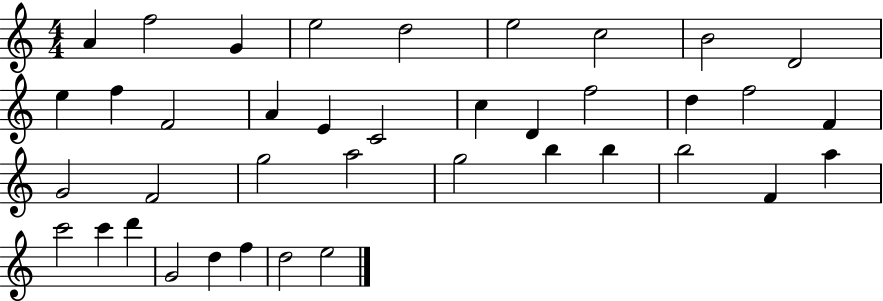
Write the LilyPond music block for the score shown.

{
  \clef treble
  \numericTimeSignature
  \time 4/4
  \key c \major
  a'4 f''2 g'4 | e''2 d''2 | e''2 c''2 | b'2 d'2 | \break e''4 f''4 f'2 | a'4 e'4 c'2 | c''4 d'4 f''2 | d''4 f''2 f'4 | \break g'2 f'2 | g''2 a''2 | g''2 b''4 b''4 | b''2 f'4 a''4 | \break c'''2 c'''4 d'''4 | g'2 d''4 f''4 | d''2 e''2 | \bar "|."
}